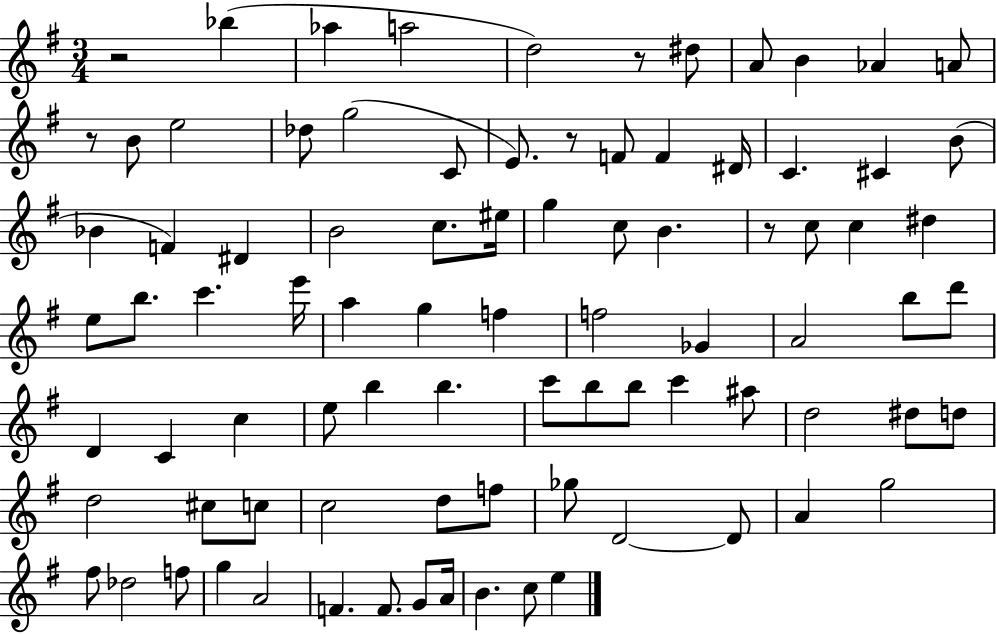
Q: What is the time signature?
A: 3/4